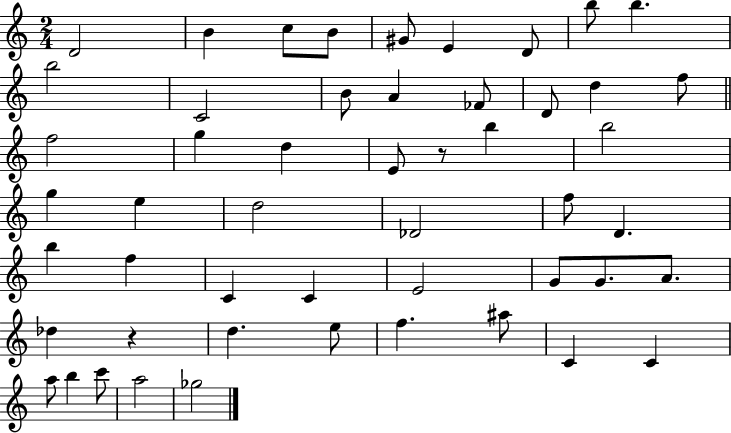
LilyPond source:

{
  \clef treble
  \numericTimeSignature
  \time 2/4
  \key c \major
  d'2 | b'4 c''8 b'8 | gis'8 e'4 d'8 | b''8 b''4. | \break b''2 | c'2 | b'8 a'4 fes'8 | d'8 d''4 f''8 | \break \bar "||" \break \key c \major f''2 | g''4 d''4 | e'8 r8 b''4 | b''2 | \break g''4 e''4 | d''2 | des'2 | f''8 d'4. | \break b''4 f''4 | c'4 c'4 | e'2 | g'8 g'8. a'8. | \break des''4 r4 | d''4. e''8 | f''4. ais''8 | c'4 c'4 | \break a''8 b''4 c'''8 | a''2 | ges''2 | \bar "|."
}